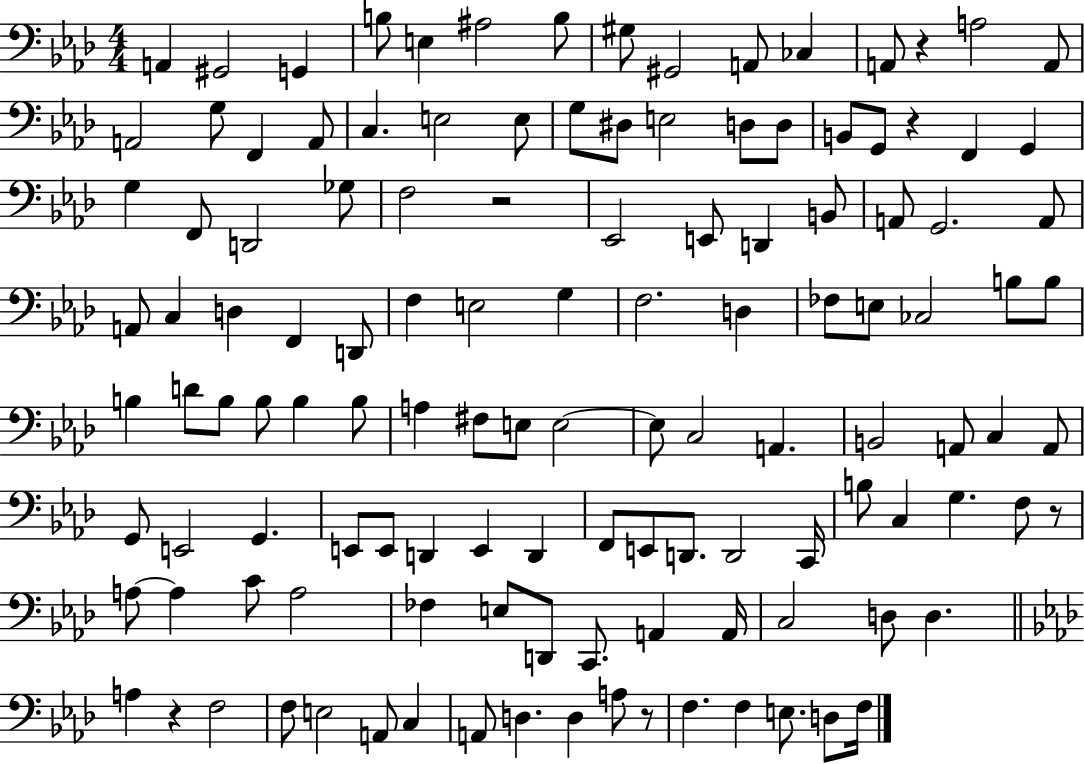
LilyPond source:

{
  \clef bass
  \numericTimeSignature
  \time 4/4
  \key aes \major
  a,4 gis,2 g,4 | b8 e4 ais2 b8 | gis8 gis,2 a,8 ces4 | a,8 r4 a2 a,8 | \break a,2 g8 f,4 a,8 | c4. e2 e8 | g8 dis8 e2 d8 d8 | b,8 g,8 r4 f,4 g,4 | \break g4 f,8 d,2 ges8 | f2 r2 | ees,2 e,8 d,4 b,8 | a,8 g,2. a,8 | \break a,8 c4 d4 f,4 d,8 | f4 e2 g4 | f2. d4 | fes8 e8 ces2 b8 b8 | \break b4 d'8 b8 b8 b4 b8 | a4 fis8 e8 e2~ | e8 c2 a,4. | b,2 a,8 c4 a,8 | \break g,8 e,2 g,4. | e,8 e,8 d,4 e,4 d,4 | f,8 e,8 d,8. d,2 c,16 | b8 c4 g4. f8 r8 | \break a8~ a4 c'8 a2 | fes4 e8 d,8 c,8. a,4 a,16 | c2 d8 d4. | \bar "||" \break \key f \minor a4 r4 f2 | f8 e2 a,8 c4 | a,8 d4. d4 a8 r8 | f4. f4 e8. d8 f16 | \break \bar "|."
}